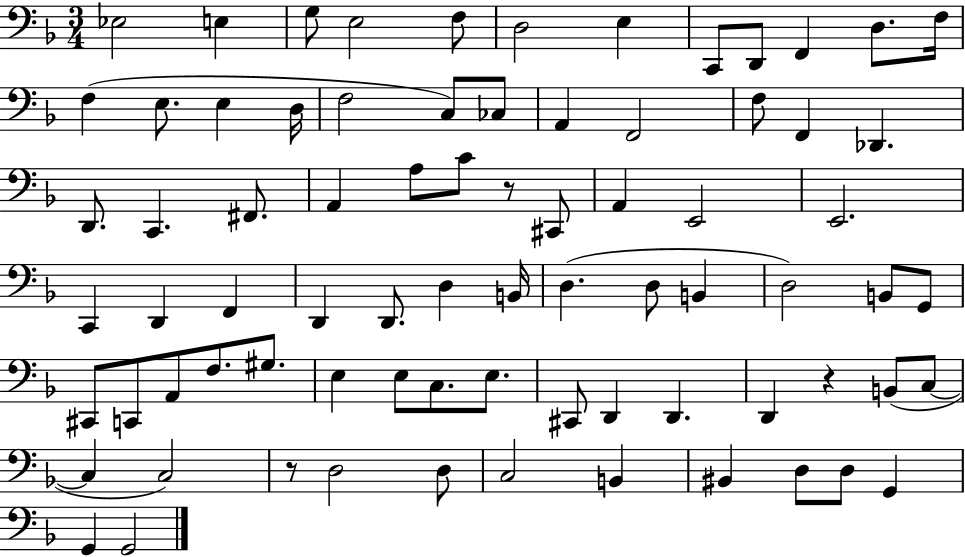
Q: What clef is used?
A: bass